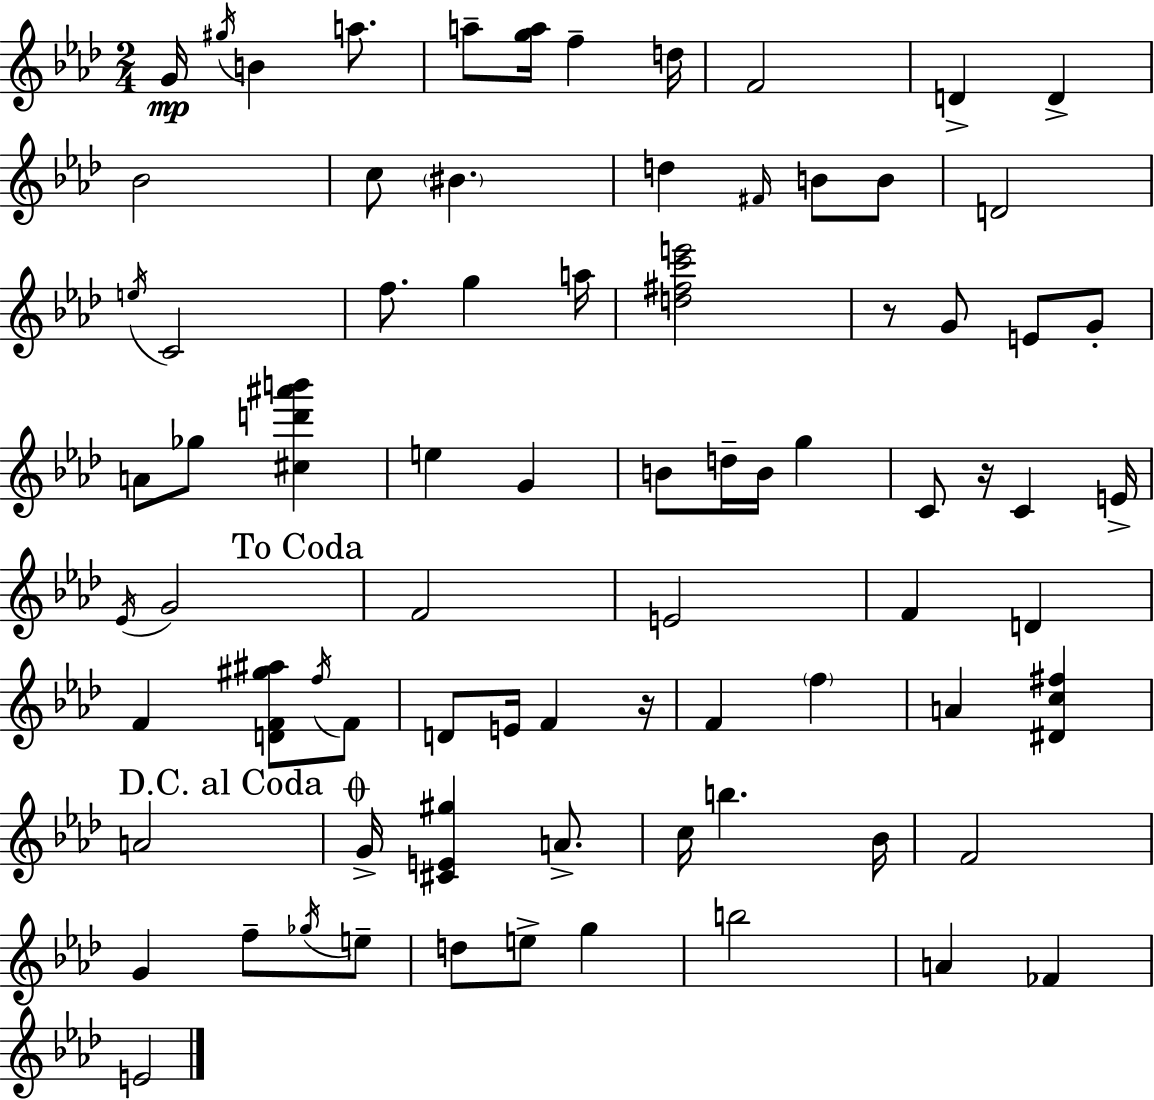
X:1
T:
M:2/4
L:1/8
K:Ab
!mp!G/2 {/^g/2} =B2 =a3/2 | !tenuto!=a [g=a]/2 !tenuto!f2 =d/2 | F4 | !accent!=D2 !accent!=D2 |
B4 | c ^B3 | =d2 {^F/2} =B =B | =D4 |
{/=e/2} C4 | f3/2 g2 =a/2 | [=d^fc'=e']4 | z G =E .G |
=A _g [^c=d'^a'=b']2 | =e2 G2 | =B !tenuto!=d/2 =B/2 g2 | C z/2 C2 !accent!=E/2 |
{/E/2} G4 "^To Coda"| F4 | =E4 | F2 =D2 |
F2 [=DF^g^a] {/f/2} F | =D =E/2 F2 z/2 | F2 f2 | =A2 [^Dc^f]2 |
=A4 "^D.C. al Coda"| !coda!!accent!G/2 [^C=E^g]2 !accent!=A3/2 | c/2 =b3 _B/2 | F4 |
G2 !tenuto!f {/_g/2} !tenuto!=e | =d !accent!=e g2 | =b4 | =A2 _F2 |
=E4 |]